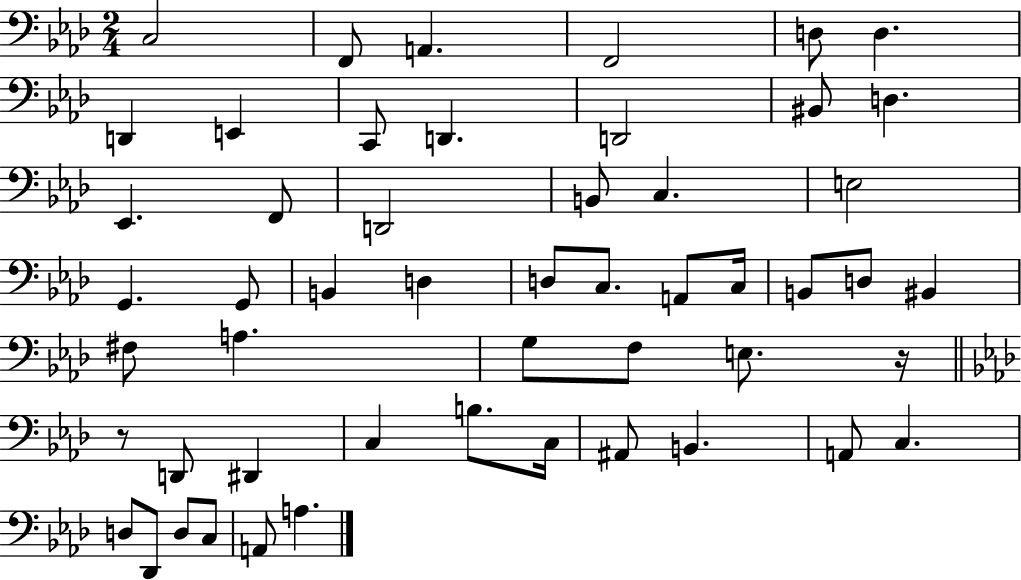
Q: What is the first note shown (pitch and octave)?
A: C3